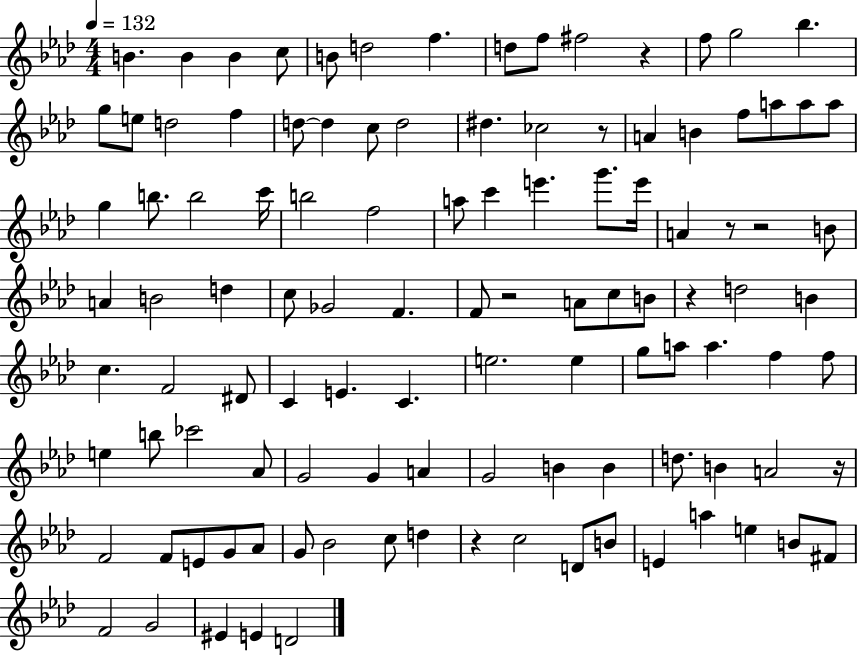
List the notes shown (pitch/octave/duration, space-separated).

B4/q. B4/q B4/q C5/e B4/e D5/h F5/q. D5/e F5/e F#5/h R/q F5/e G5/h Bb5/q. G5/e E5/e D5/h F5/q D5/e D5/q C5/e D5/h D#5/q. Cb5/h R/e A4/q B4/q F5/e A5/e A5/e A5/e G5/q B5/e. B5/h C6/s B5/h F5/h A5/e C6/q E6/q. G6/e. E6/s A4/q R/e R/h B4/e A4/q B4/h D5/q C5/e Gb4/h F4/q. F4/e R/h A4/e C5/e B4/e R/q D5/h B4/q C5/q. F4/h D#4/e C4/q E4/q. C4/q. E5/h. E5/q G5/e A5/e A5/q. F5/q F5/e E5/q B5/e Cb6/h Ab4/e G4/h G4/q A4/q G4/h B4/q B4/q D5/e. B4/q A4/h R/s F4/h F4/e E4/e G4/e Ab4/e G4/e Bb4/h C5/e D5/q R/q C5/h D4/e B4/e E4/q A5/q E5/q B4/e F#4/e F4/h G4/h E#4/q E4/q D4/h